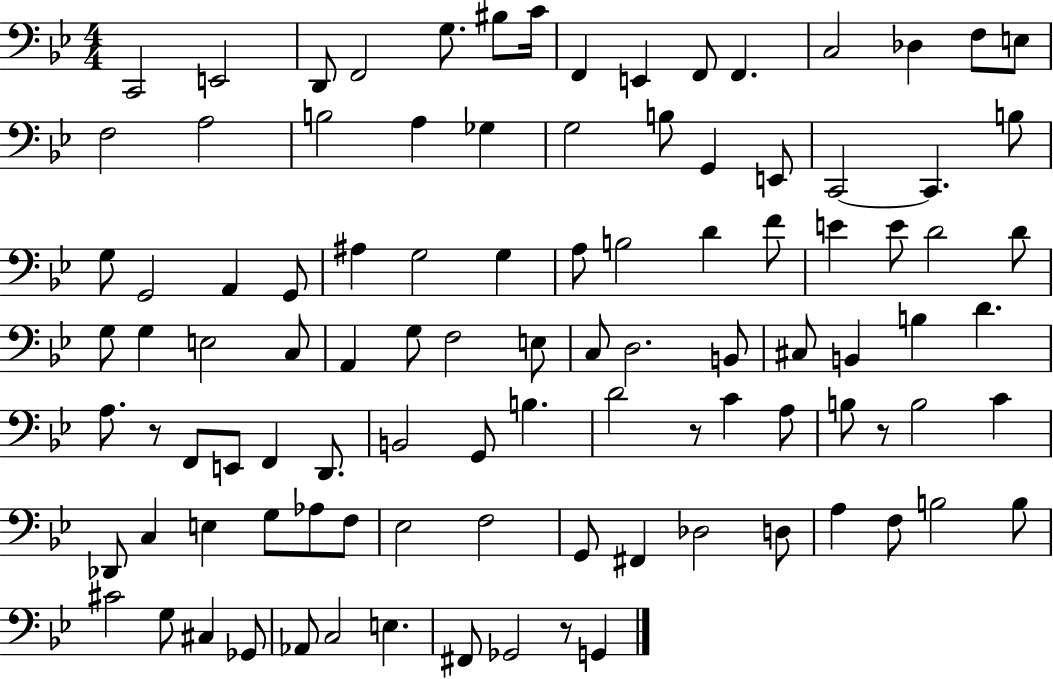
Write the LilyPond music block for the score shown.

{
  \clef bass
  \numericTimeSignature
  \time 4/4
  \key bes \major
  c,2 e,2 | d,8 f,2 g8. bis8 c'16 | f,4 e,4 f,8 f,4. | c2 des4 f8 e8 | \break f2 a2 | b2 a4 ges4 | g2 b8 g,4 e,8 | c,2~ c,4. b8 | \break g8 g,2 a,4 g,8 | ais4 g2 g4 | a8 b2 d'4 f'8 | e'4 e'8 d'2 d'8 | \break g8 g4 e2 c8 | a,4 g8 f2 e8 | c8 d2. b,8 | cis8 b,4 b4 d'4. | \break a8. r8 f,8 e,8 f,4 d,8. | b,2 g,8 b4. | d'2 r8 c'4 a8 | b8 r8 b2 c'4 | \break des,8 c4 e4 g8 aes8 f8 | ees2 f2 | g,8 fis,4 des2 d8 | a4 f8 b2 b8 | \break cis'2 g8 cis4 ges,8 | aes,8 c2 e4. | fis,8 ges,2 r8 g,4 | \bar "|."
}